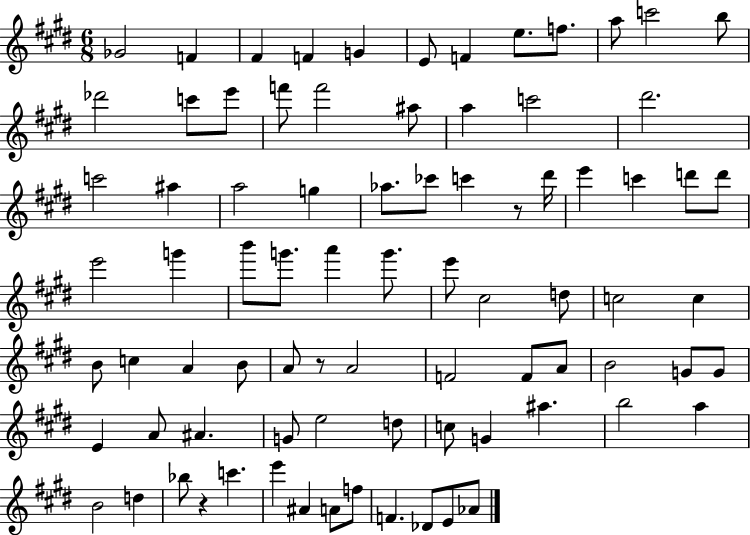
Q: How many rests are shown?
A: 3